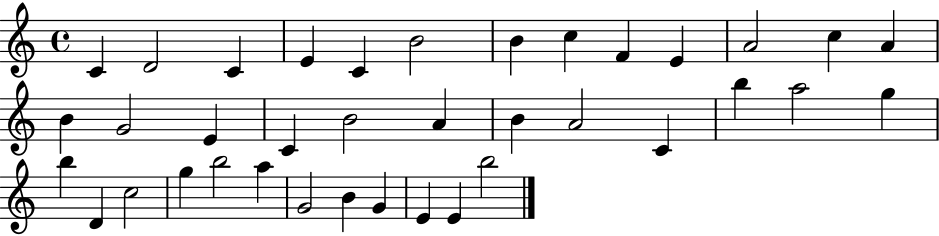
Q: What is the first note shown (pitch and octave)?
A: C4